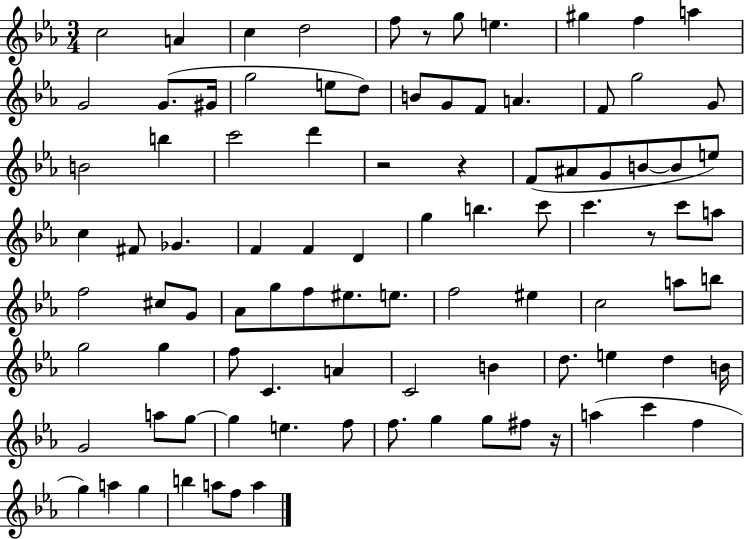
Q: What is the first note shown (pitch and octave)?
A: C5